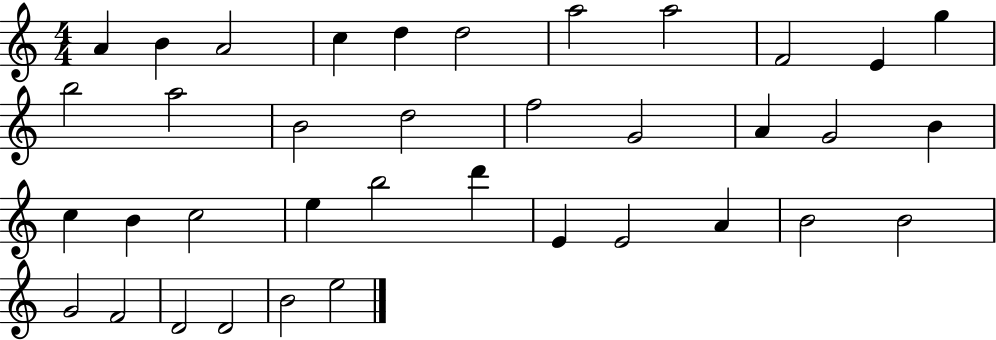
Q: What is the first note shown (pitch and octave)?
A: A4